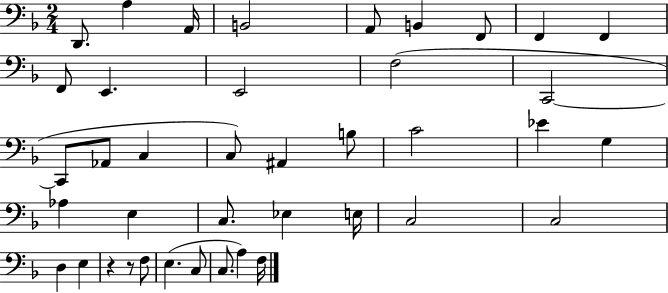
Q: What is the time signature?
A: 2/4